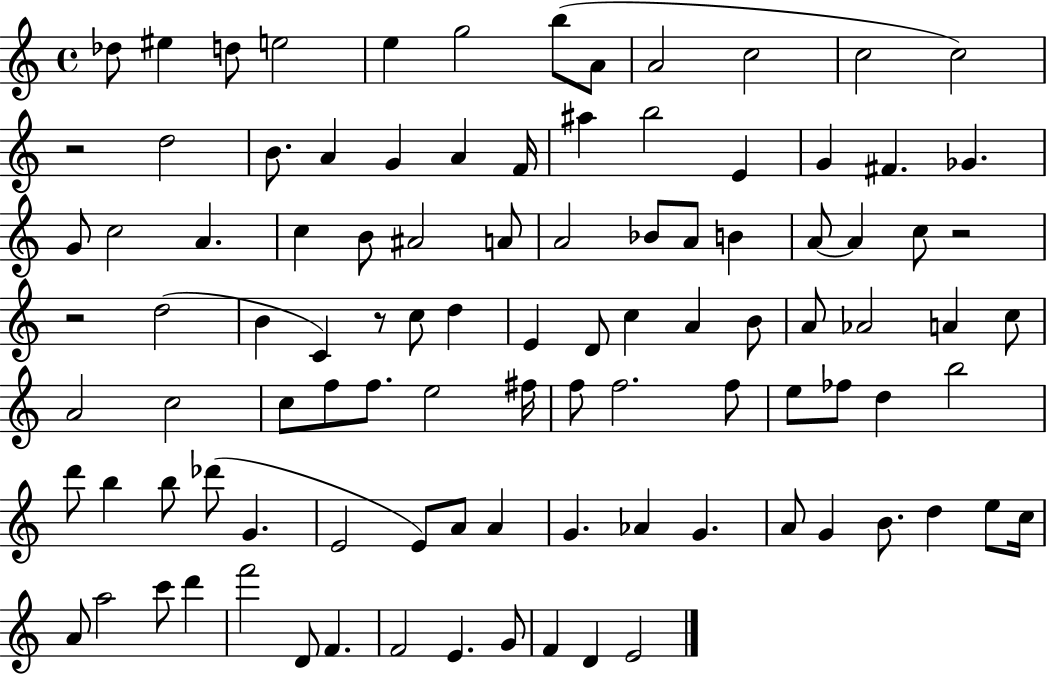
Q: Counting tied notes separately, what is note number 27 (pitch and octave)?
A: A4